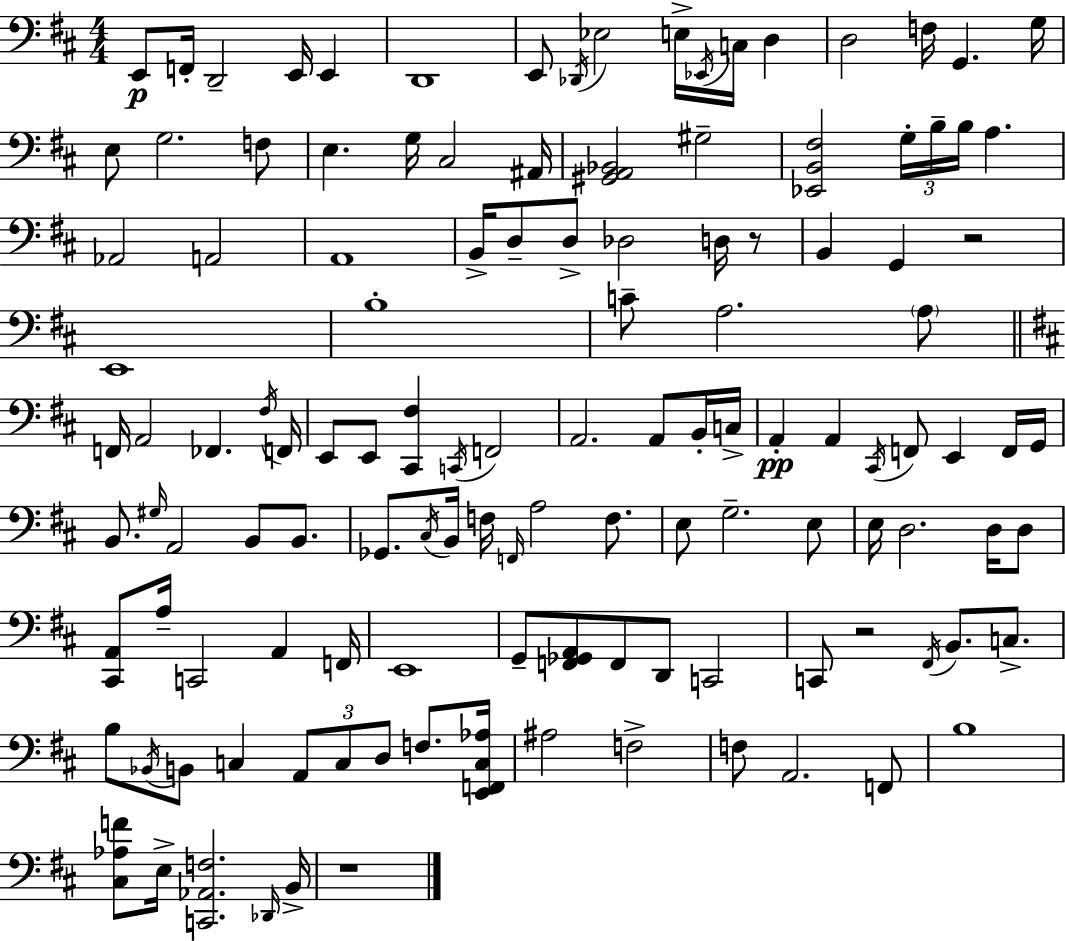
E2/e F2/s D2/h E2/s E2/q D2/w E2/e {Db2/s} Eb3/h E3/s {Eb2/s} C3/s D3/q D3/h F3/s G2/q. G3/s E3/e G3/h. F3/e E3/q. G3/s C#3/h A#2/s [G#2,A2,Bb2]/h G#3/h [Eb2,B2,F#3]/h 3(G3/s B3/s B3/s) A3/q. Ab2/h A2/h A2/w B2/s D3/e D3/e Db3/h D3/s R/e B2/q G2/q R/h E2/w B3/w C4/e A3/h. A3/e F2/s A2/h Fb2/q. {F#3/s} F2/s E2/e E2/e [C#2,F#3]/q {C2/s} F2/h A2/h. A2/e B2/s C3/s A2/q A2/q {C#2/s} F2/e E2/q F2/s G2/s B2/e. {G#3/s} A2/h B2/e B2/e. Gb2/e. {C#3/s} B2/s F3/s {F2/s} A3/h F3/e. E3/e G3/h. E3/e E3/s D3/h. D3/s D3/e [C#2,A2]/e A3/s C2/h A2/q F2/s E2/w G2/e [F2,Gb2,A2]/e F2/e D2/e C2/h C2/e R/h {F#2/s} B2/e. C3/e. B3/e {Bb2/s} B2/e C3/q 3(A2/e C3/e D3/e) F3/e. [E2,F2,C3,Ab3]/s A#3/h F3/h F3/e A2/h. F2/e B3/w [C#3,Ab3,F4]/e E3/s [C2,Ab2,F3]/h. {Db2/s} B2/s R/w